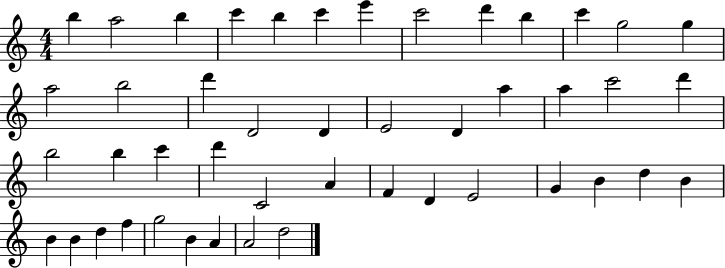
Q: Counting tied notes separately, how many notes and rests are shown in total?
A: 46